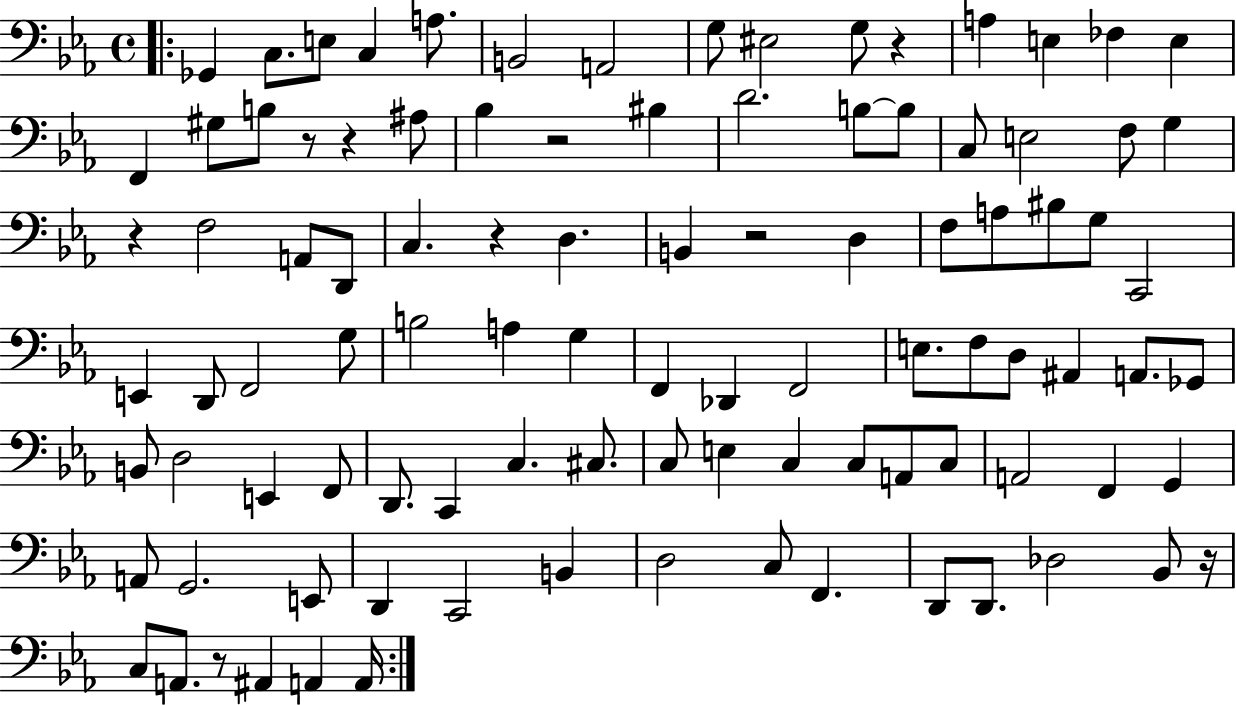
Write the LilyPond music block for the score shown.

{
  \clef bass
  \time 4/4
  \defaultTimeSignature
  \key ees \major
  \repeat volta 2 { \bar ".|:" ges,4 c8. e8 c4 a8. | b,2 a,2 | g8 eis2 g8 r4 | a4 e4 fes4 e4 | \break f,4 gis8 b8 r8 r4 ais8 | bes4 r2 bis4 | d'2. b8~ b8 | c8 e2 f8 g4 | \break r4 f2 a,8 d,8 | c4. r4 d4. | b,4 r2 d4 | f8 a8 bis8 g8 c,2 | \break e,4 d,8 f,2 g8 | b2 a4 g4 | f,4 des,4 f,2 | e8. f8 d8 ais,4 a,8. ges,8 | \break b,8 d2 e,4 f,8 | d,8. c,4 c4. cis8. | c8 e4 c4 c8 a,8 c8 | a,2 f,4 g,4 | \break a,8 g,2. e,8 | d,4 c,2 b,4 | d2 c8 f,4. | d,8 d,8. des2 bes,8 r16 | \break c8 a,8. r8 ais,4 a,4 a,16 | }
}